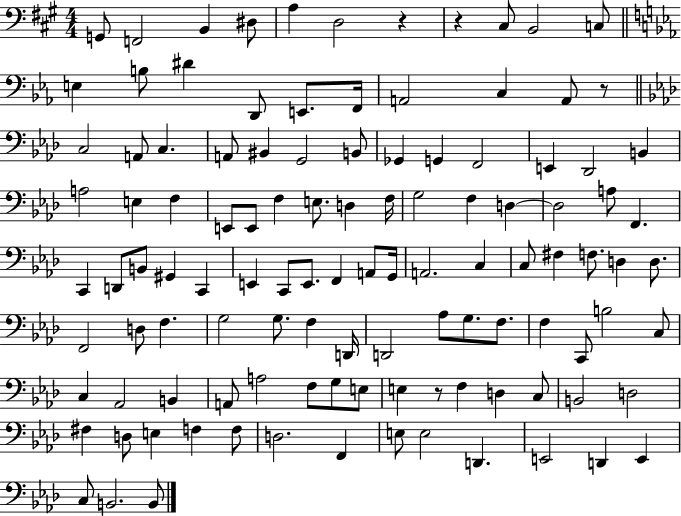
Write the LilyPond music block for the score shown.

{
  \clef bass
  \numericTimeSignature
  \time 4/4
  \key a \major
  g,8 f,2 b,4 dis8 | a4 d2 r4 | r4 cis8 b,2 c8 | \bar "||" \break \key c \minor e4 b8 dis'4 d,8 e,8. f,16 | a,2 c4 a,8 r8 | \bar "||" \break \key aes \major c2 a,8 c4. | a,8 bis,4 g,2 b,8 | ges,4 g,4 f,2 | e,4 des,2 b,4 | \break a2 e4 f4 | e,8 e,8 f4 e8. d4 f16 | g2 f4 d4~ | d2 a8 f,4. | \break c,4 d,8 b,8 gis,4 c,4 | e,4 c,8 e,8. f,4 a,8 g,16 | a,2. c4 | c8 fis4 f8. d4 d8. | \break f,2 d8 f4. | g2 g8. f4 d,16 | d,2 aes8 g8. f8. | f4 c,8 b2 c8 | \break c4 aes,2 b,4 | a,8 a2 f8 g8 e8 | e4 r8 f4 d4 c8 | b,2 d2 | \break fis4 d8 e4 f4 f8 | d2. f,4 | e8 e2 d,4. | e,2 d,4 e,4 | \break c8 b,2. b,8 | \bar "|."
}